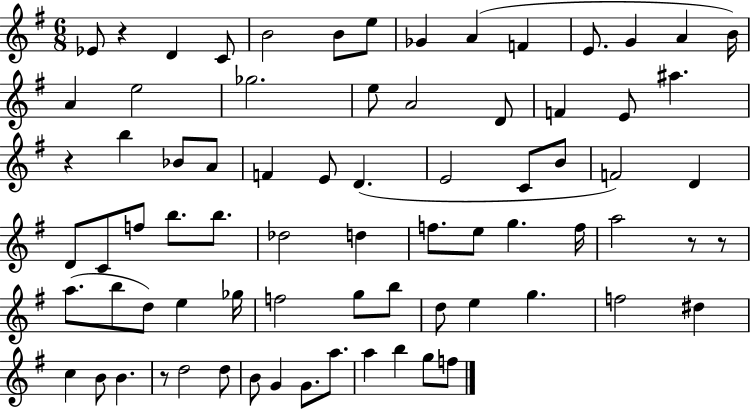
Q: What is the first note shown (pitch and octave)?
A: Eb4